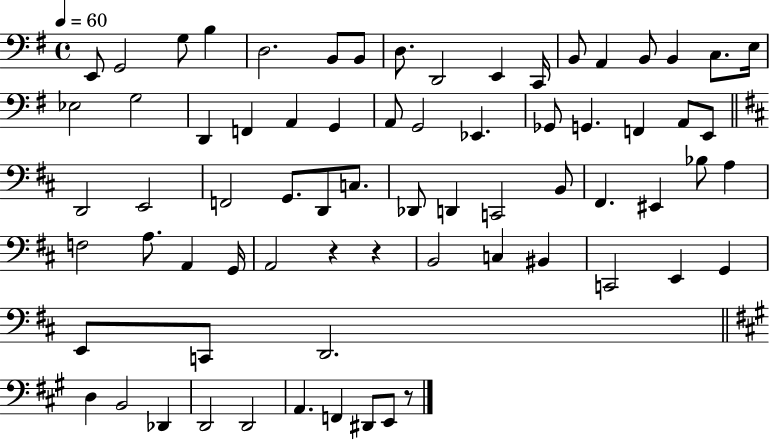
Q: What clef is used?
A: bass